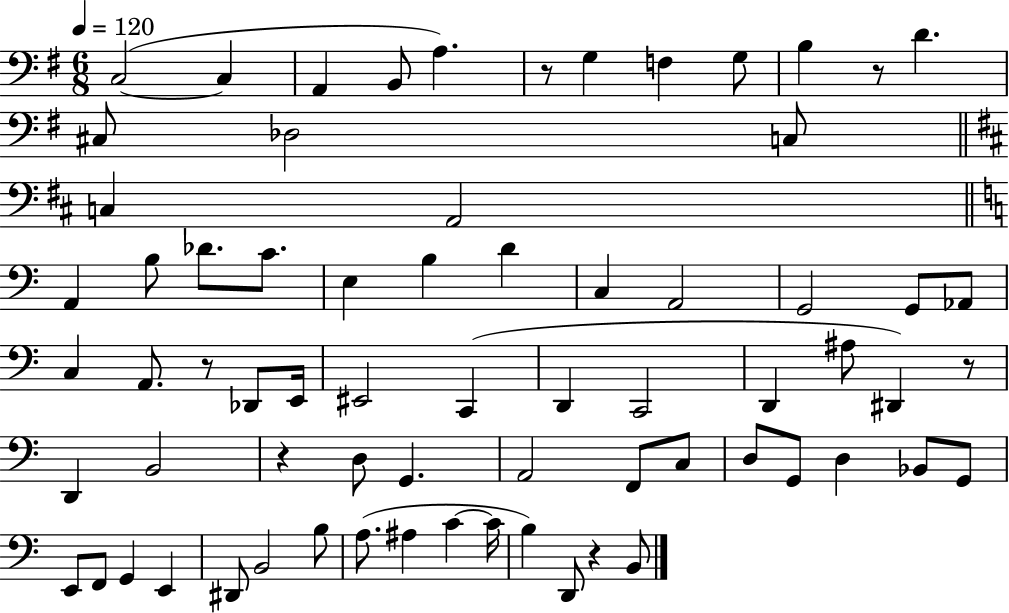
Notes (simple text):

C3/h C3/q A2/q B2/e A3/q. R/e G3/q F3/q G3/e B3/q R/e D4/q. C#3/e Db3/h C3/e C3/q A2/h A2/q B3/e Db4/e. C4/e. E3/q B3/q D4/q C3/q A2/h G2/h G2/e Ab2/e C3/q A2/e. R/e Db2/e E2/s E#2/h C2/q D2/q C2/h D2/q A#3/e D#2/q R/e D2/q B2/h R/q D3/e G2/q. A2/h F2/e C3/e D3/e G2/e D3/q Bb2/e G2/e E2/e F2/e G2/q E2/q D#2/e B2/h B3/e A3/e. A#3/q C4/q C4/s B3/q D2/e R/q B2/e